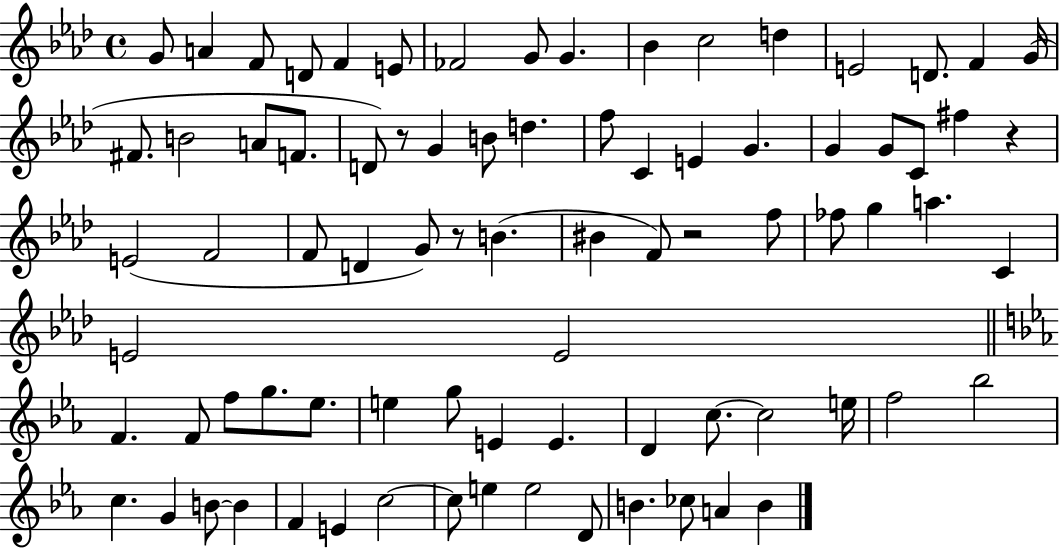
{
  \clef treble
  \time 4/4
  \defaultTimeSignature
  \key aes \major
  g'8 a'4 f'8 d'8 f'4 e'8 | fes'2 g'8 g'4. | bes'4 c''2 d''4 | e'2 d'8. f'4 g'16( | \break fis'8. b'2 a'8 f'8. | d'8) r8 g'4 b'8 d''4. | f''8 c'4 e'4 g'4. | g'4 g'8 c'8 fis''4 r4 | \break e'2( f'2 | f'8 d'4 g'8) r8 b'4.( | bis'4 f'8) r2 f''8 | fes''8 g''4 a''4. c'4 | \break e'2 e'2 | \bar "||" \break \key ees \major f'4. f'8 f''8 g''8. ees''8. | e''4 g''8 e'4 e'4. | d'4 c''8.~ c''2 e''16 | f''2 bes''2 | \break c''4. g'4 b'8~ b'4 | f'4 e'4 c''2~ | c''8 e''4 e''2 d'8 | b'4. ces''8 a'4 b'4 | \break \bar "|."
}